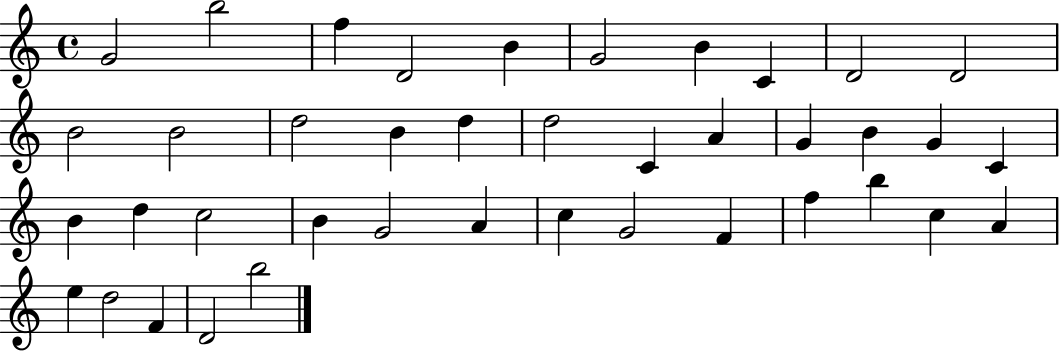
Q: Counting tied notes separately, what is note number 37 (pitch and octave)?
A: D5